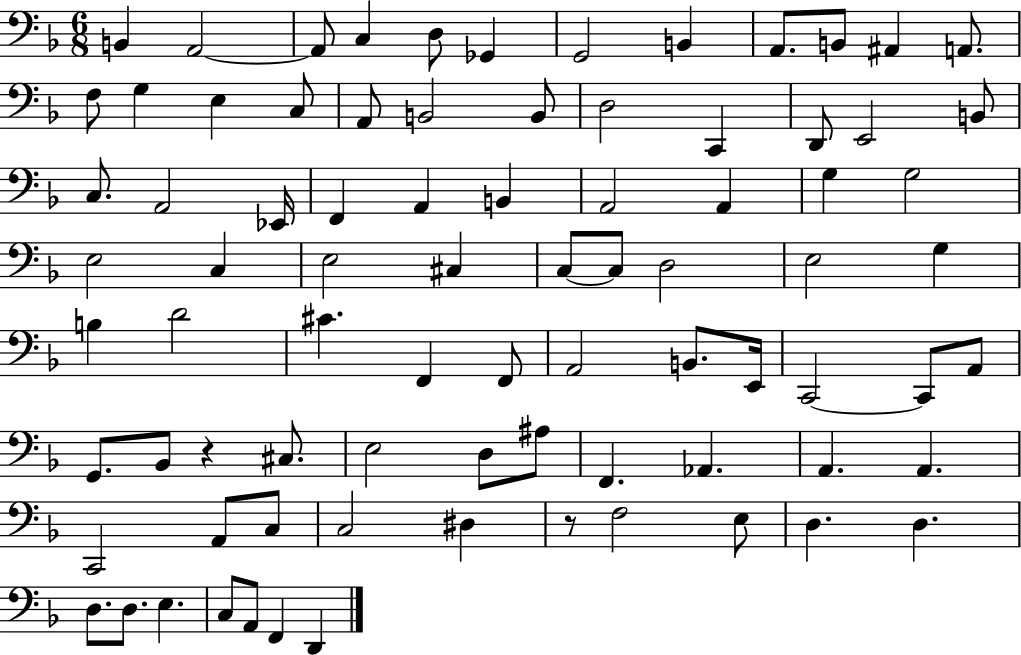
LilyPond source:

{
  \clef bass
  \numericTimeSignature
  \time 6/8
  \key f \major
  b,4 a,2~ | a,8 c4 d8 ges,4 | g,2 b,4 | a,8. b,8 ais,4 a,8. | \break f8 g4 e4 c8 | a,8 b,2 b,8 | d2 c,4 | d,8 e,2 b,8 | \break c8. a,2 ees,16 | f,4 a,4 b,4 | a,2 a,4 | g4 g2 | \break e2 c4 | e2 cis4 | c8~ c8 d2 | e2 g4 | \break b4 d'2 | cis'4. f,4 f,8 | a,2 b,8. e,16 | c,2~ c,8 a,8 | \break g,8. bes,8 r4 cis8. | e2 d8 ais8 | f,4. aes,4. | a,4. a,4. | \break c,2 a,8 c8 | c2 dis4 | r8 f2 e8 | d4. d4. | \break d8. d8. e4. | c8 a,8 f,4 d,4 | \bar "|."
}